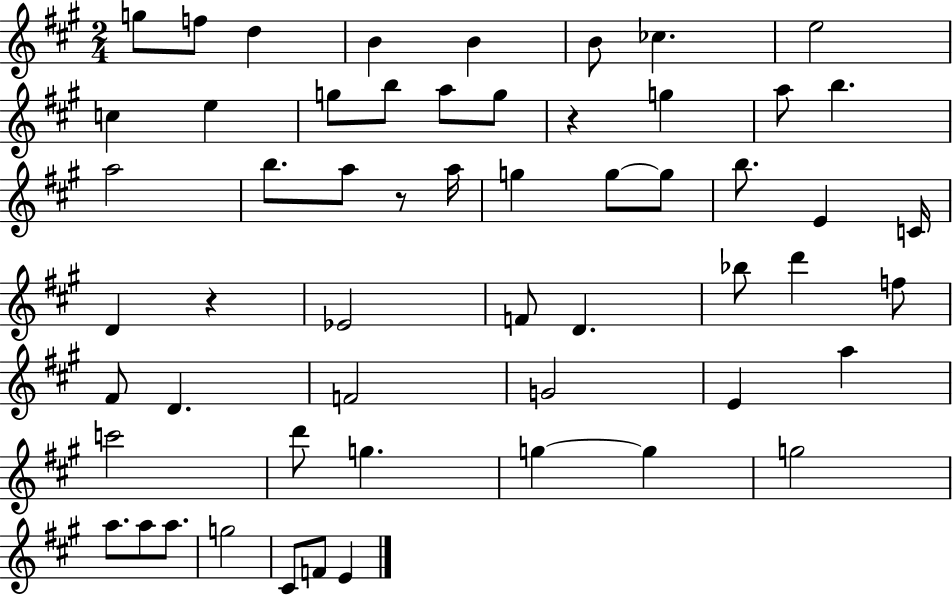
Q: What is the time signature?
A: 2/4